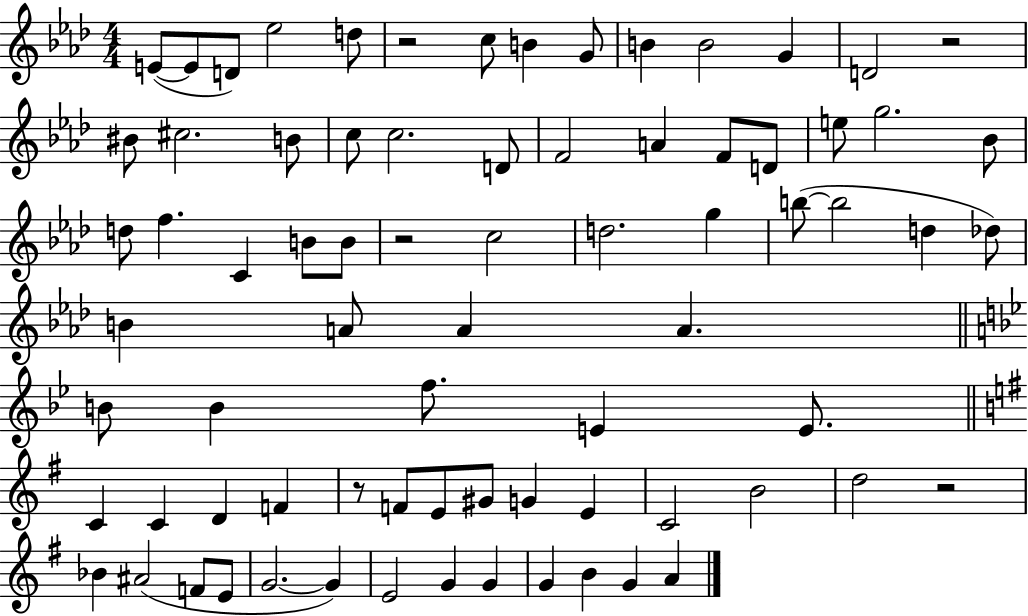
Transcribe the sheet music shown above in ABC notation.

X:1
T:
M:4/4
L:1/8
K:Ab
(=E- =E =D) _e4 =d | z4 c =B2 G | =B2 =B4 G2 | =D4 z4 |
^B ^c6 =B | c c6 =D | F4 =A2 F =D | =e g6 B |
=d f3 C2 =B =B | z4 c4 | =d6 g2 | (=b- =b4 =d2 _d) |
=B2 =A =A2 =A3 ||
K:Gm
=B =B2 f3/2 =E2 =E3/2 ||
K:G
C2 C2 D2 =F2 | z =F E ^G =G2 E2 | C4 B4 | d4 z4 |
_B2 (^A4 =F E | G6- G2) | E4 G2 G2 | G2 B2 G2 A2 |]